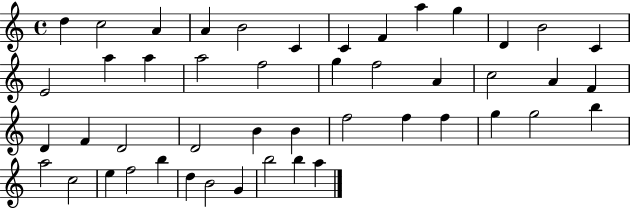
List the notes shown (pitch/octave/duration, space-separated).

D5/q C5/h A4/q A4/q B4/h C4/q C4/q F4/q A5/q G5/q D4/q B4/h C4/q E4/h A5/q A5/q A5/h F5/h G5/q F5/h A4/q C5/h A4/q F4/q D4/q F4/q D4/h D4/h B4/q B4/q F5/h F5/q F5/q G5/q G5/h B5/q A5/h C5/h E5/q F5/h B5/q D5/q B4/h G4/q B5/h B5/q A5/q